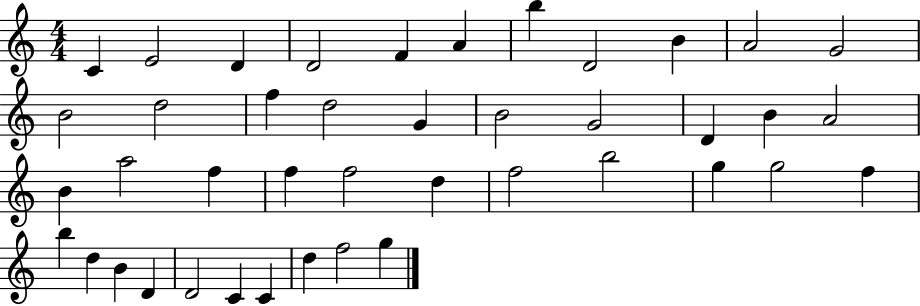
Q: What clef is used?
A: treble